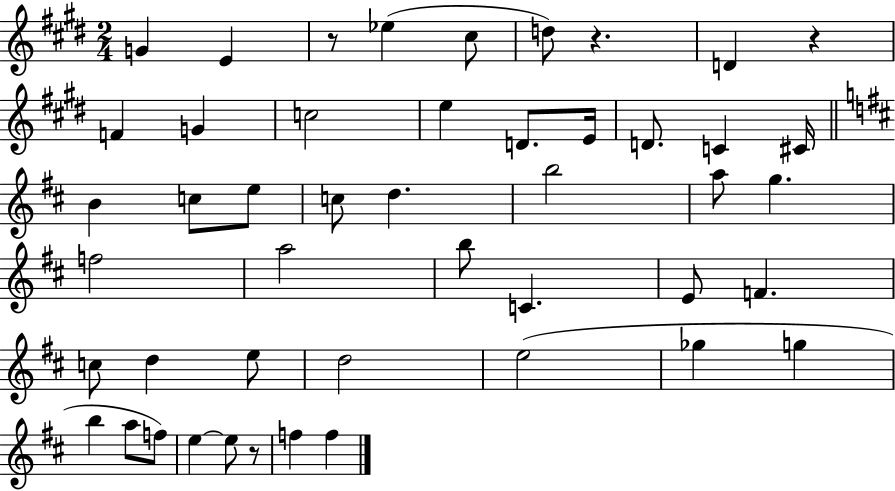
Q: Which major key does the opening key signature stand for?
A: E major